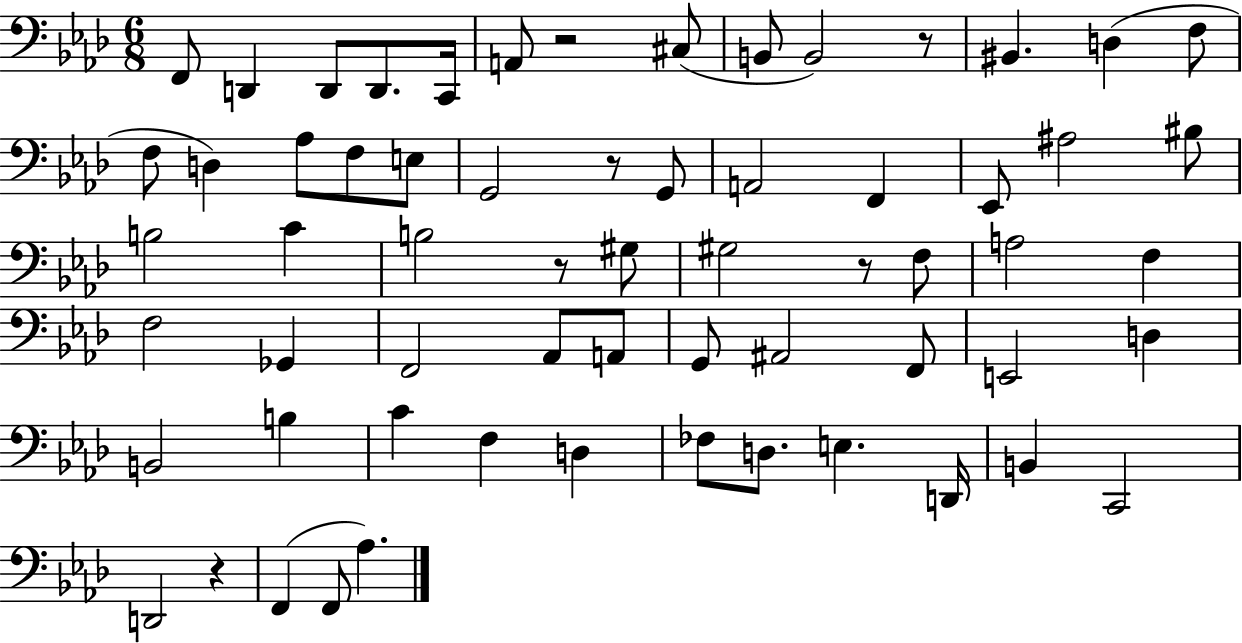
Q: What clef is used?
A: bass